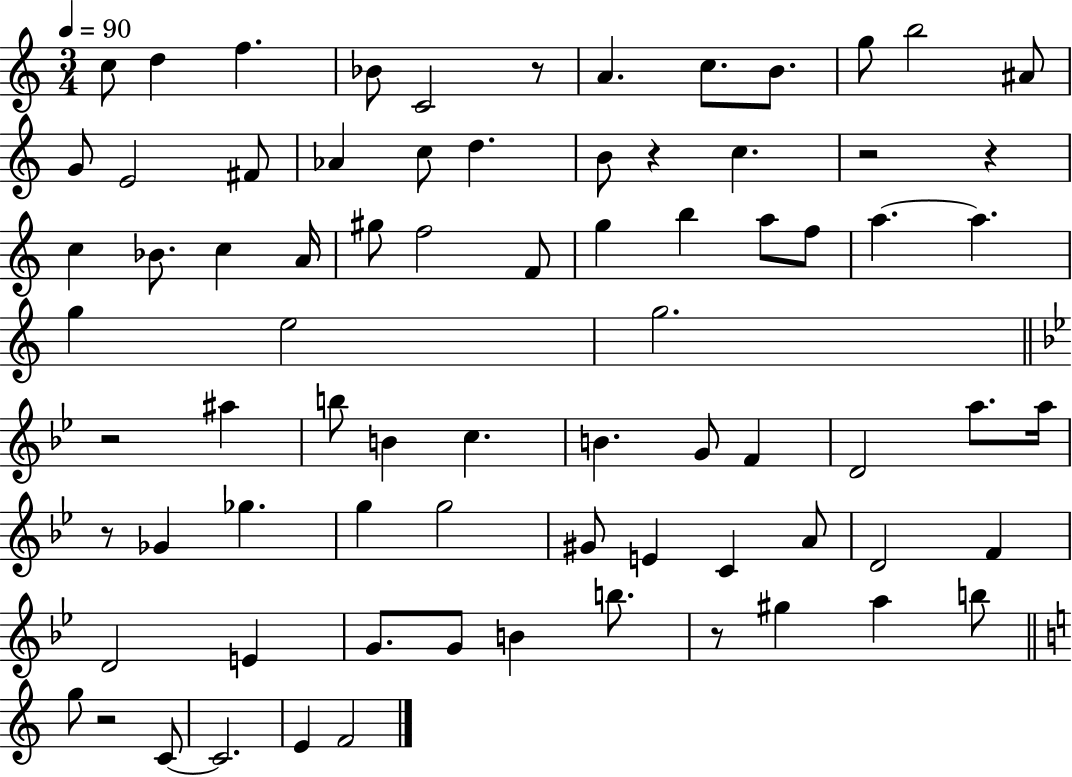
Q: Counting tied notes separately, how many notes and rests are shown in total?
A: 77